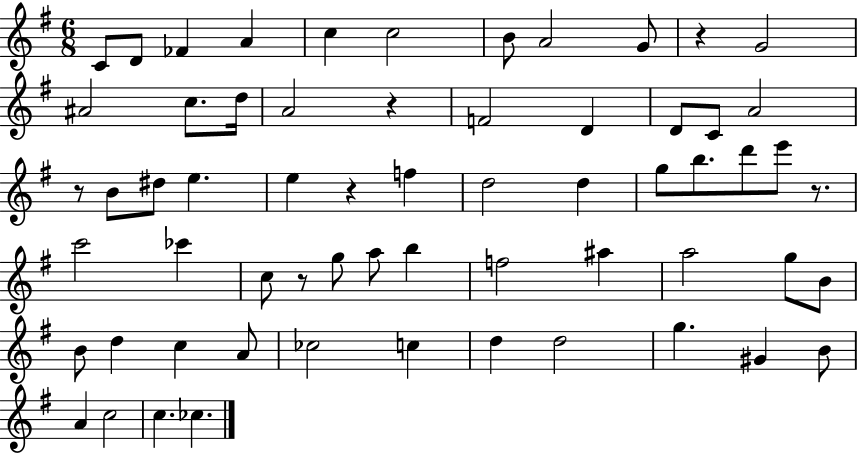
{
  \clef treble
  \numericTimeSignature
  \time 6/8
  \key g \major
  c'8 d'8 fes'4 a'4 | c''4 c''2 | b'8 a'2 g'8 | r4 g'2 | \break ais'2 c''8. d''16 | a'2 r4 | f'2 d'4 | d'8 c'8 a'2 | \break r8 b'8 dis''8 e''4. | e''4 r4 f''4 | d''2 d''4 | g''8 b''8. d'''8 e'''8 r8. | \break c'''2 ces'''4 | c''8 r8 g''8 a''8 b''4 | f''2 ais''4 | a''2 g''8 b'8 | \break b'8 d''4 c''4 a'8 | ces''2 c''4 | d''4 d''2 | g''4. gis'4 b'8 | \break a'4 c''2 | c''4. ces''4. | \bar "|."
}